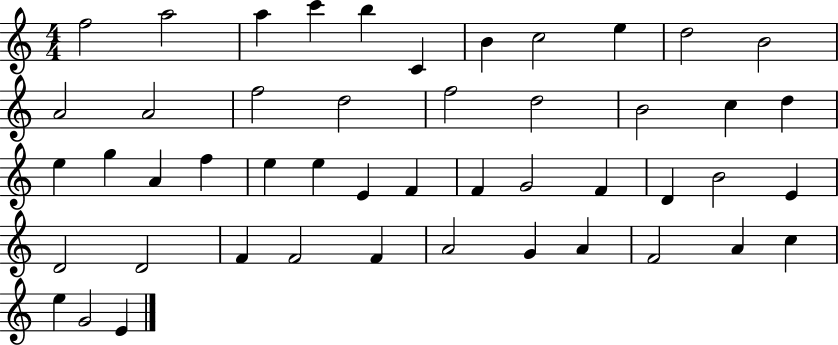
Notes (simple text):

F5/h A5/h A5/q C6/q B5/q C4/q B4/q C5/h E5/q D5/h B4/h A4/h A4/h F5/h D5/h F5/h D5/h B4/h C5/q D5/q E5/q G5/q A4/q F5/q E5/q E5/q E4/q F4/q F4/q G4/h F4/q D4/q B4/h E4/q D4/h D4/h F4/q F4/h F4/q A4/h G4/q A4/q F4/h A4/q C5/q E5/q G4/h E4/q